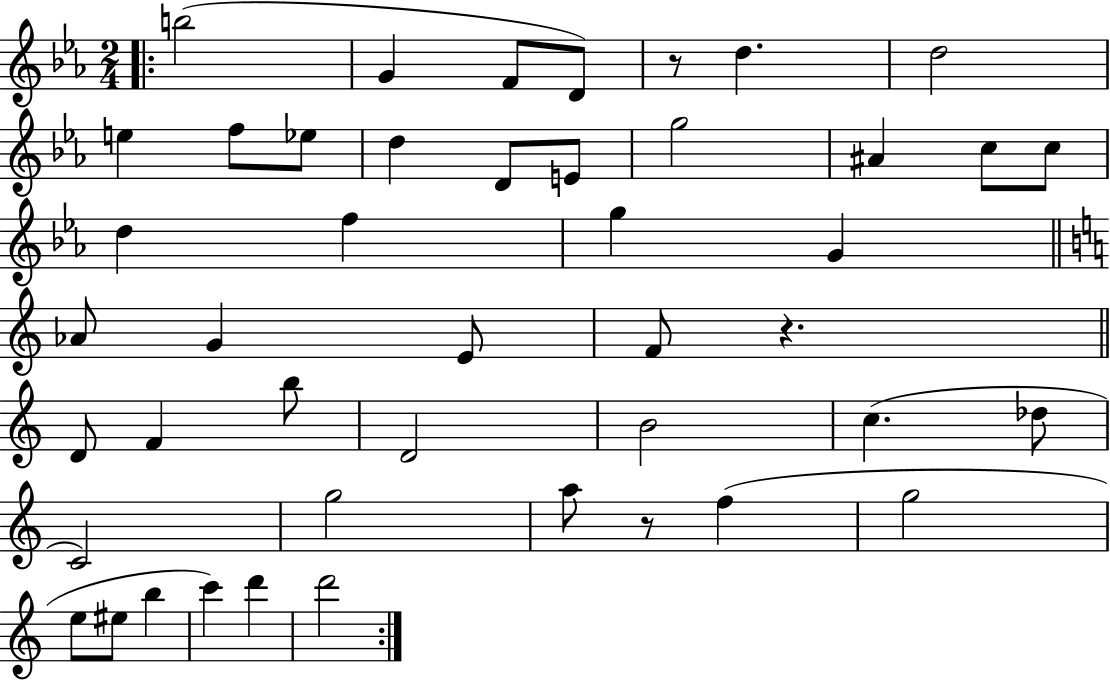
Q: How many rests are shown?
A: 3